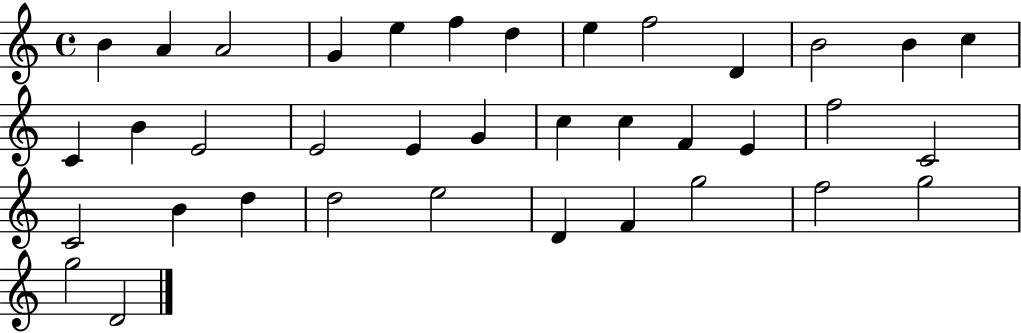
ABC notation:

X:1
T:
M:C
L:1/8
K:C
B2 A2 A4 | G2 e2 f2 d2 | e2 f4 D2 | B4 B2 c2 |
C2 B2 E4 | E4 E2 G2 | c2 c2 F2 E2 | f4 C4 |
C4 B2 d2 | d4 e4 | D2 F2 g4 | f4 g4 |
g4 D4 |]